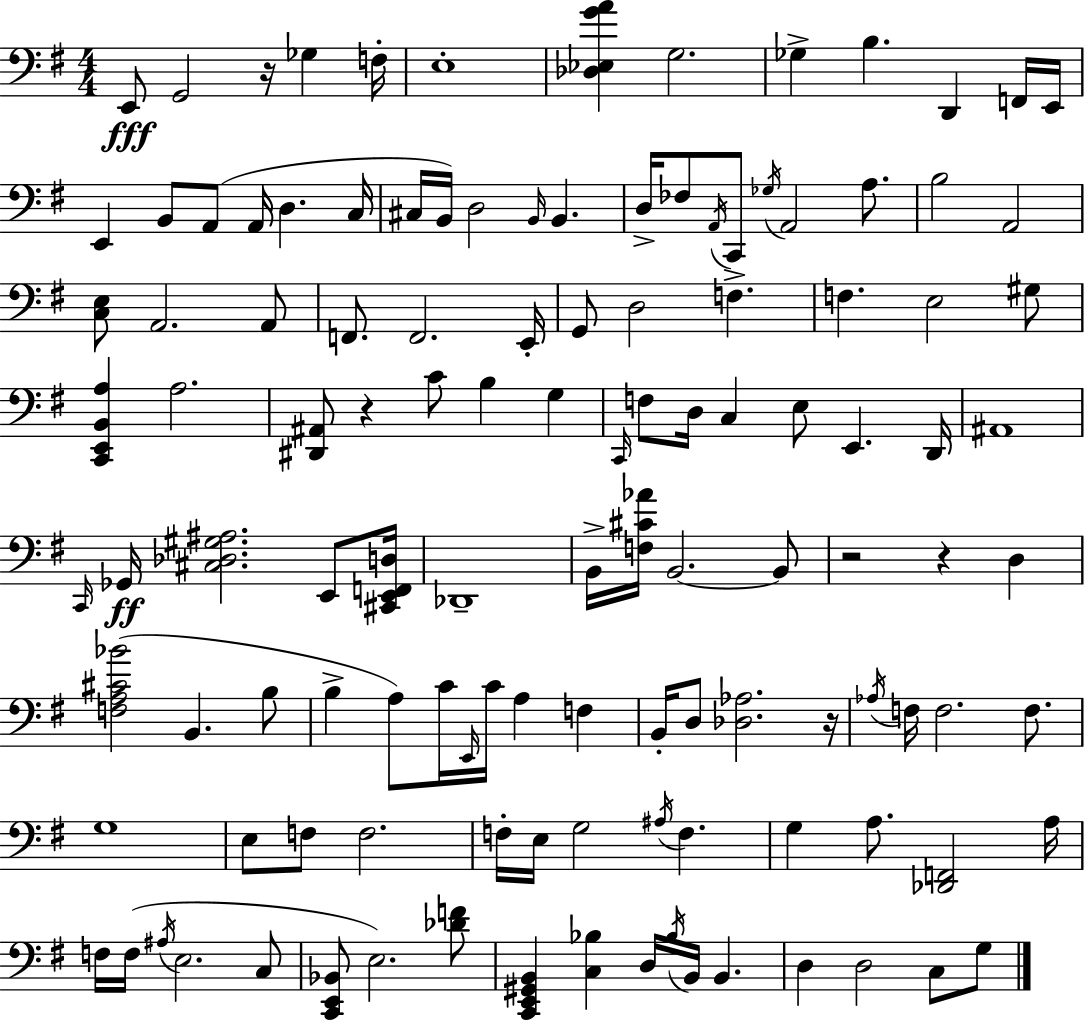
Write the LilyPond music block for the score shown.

{
  \clef bass
  \numericTimeSignature
  \time 4/4
  \key e \minor
  e,8\fff g,2 r16 ges4 f16-. | e1-. | <des ees g' a'>4 g2. | ges4-> b4. d,4 f,16 e,16 | \break e,4 b,8 a,8( a,16 d4. c16 | cis16 b,16) d2 \grace { b,16 } b,4. | d16-> fes8 \acciaccatura { a,16 } c,8 \acciaccatura { ges16 } a,2 a8. | b2 a,2 | \break <c e>8 a,2. a,8 | f,8. f,2. e,16-. | g,8 d2 f4.-> | f4. e2 gis8 | \break <c, e, b, a>4 a2. | <dis, ais,>8 r4 c'8 b4 g4 | \grace { c,16 } f8 d16 c4 e8 e,4. d,16 | ais,1 | \break \grace { c,16 } ges,16\ff <cis des gis ais>2. e,8 <cis, e, f, d>16 | des,1-- | b,16-> <f cis' aes'>16 b,2.~ b,8 | r2 r4 d4 | \break <f a cis' bes'>2( b,4. b8 | b4-> a8) c'16 \grace { e,16 } c'16 a4 f4 | b,16-. d8 <des aes>2. r16 | \acciaccatura { aes16 } f16 f2. f8. | \break g1 | e8 f8 f2. | f16-. e16 g2 \acciaccatura { ais16 } f4. | g4 a8. <des, f,>2 a16 | \break f16 f16( \acciaccatura { ais16 } e2. c8 | <c, e, bes,>8 e2.) <des' f'>8 | <c, e, gis, b,>4 <c bes>4 d16 \acciaccatura { bes16 } b,16 b,4. | d4 d2 c8 g8 | \break \bar "|."
}